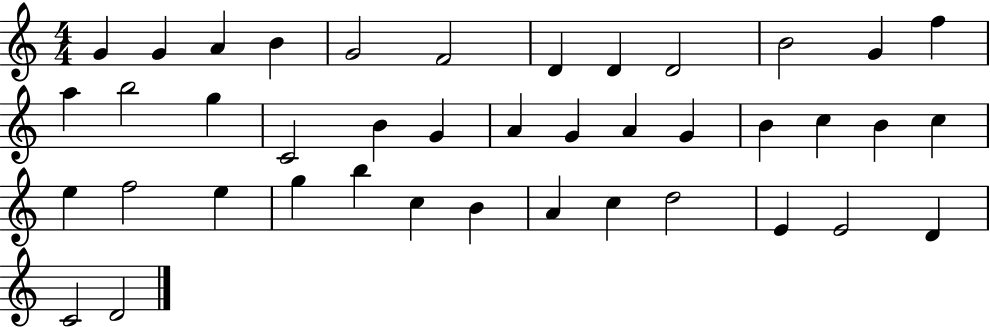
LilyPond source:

{
  \clef treble
  \numericTimeSignature
  \time 4/4
  \key c \major
  g'4 g'4 a'4 b'4 | g'2 f'2 | d'4 d'4 d'2 | b'2 g'4 f''4 | \break a''4 b''2 g''4 | c'2 b'4 g'4 | a'4 g'4 a'4 g'4 | b'4 c''4 b'4 c''4 | \break e''4 f''2 e''4 | g''4 b''4 c''4 b'4 | a'4 c''4 d''2 | e'4 e'2 d'4 | \break c'2 d'2 | \bar "|."
}